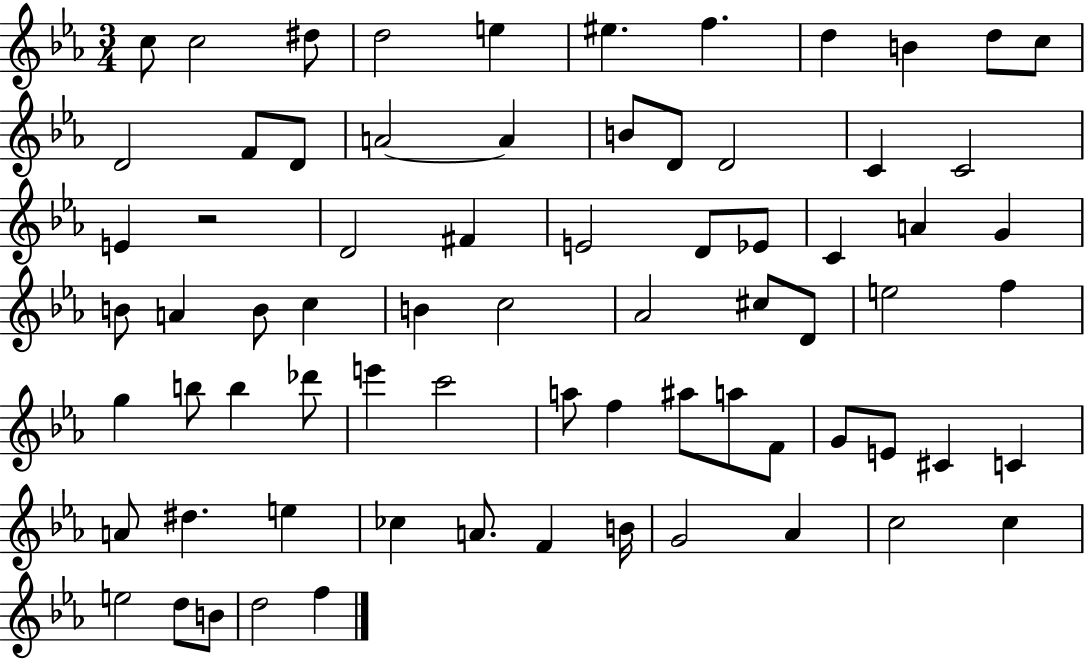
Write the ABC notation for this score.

X:1
T:
M:3/4
L:1/8
K:Eb
c c4 ^d | d4 =e2 | ^e3 f3 | d2 =B2 d c |
D4 F D | =A4- =A2 | =B D D4 | C2 C4 |
=E2 z4 | D4 ^F2 | =E4 D _E | C2 =A2 G2 |
=B =A2 =B c2 | =B2 c4 | A4 ^c D | =e4 f2 |
g2 =b =b2 _d' | =e'2 c'4 | =a f2 ^a =a F | G =E ^C2 =C2 |
=A ^d3 =e2 | _c2 =A3/2 F2 =B/2 | G4 A2 | c4 c2 |
=e4 d =B | d4 f2 |]